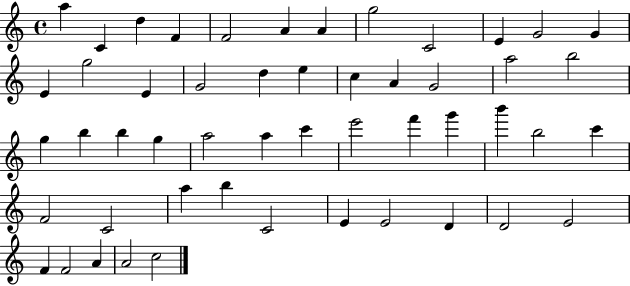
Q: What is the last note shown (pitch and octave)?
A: C5